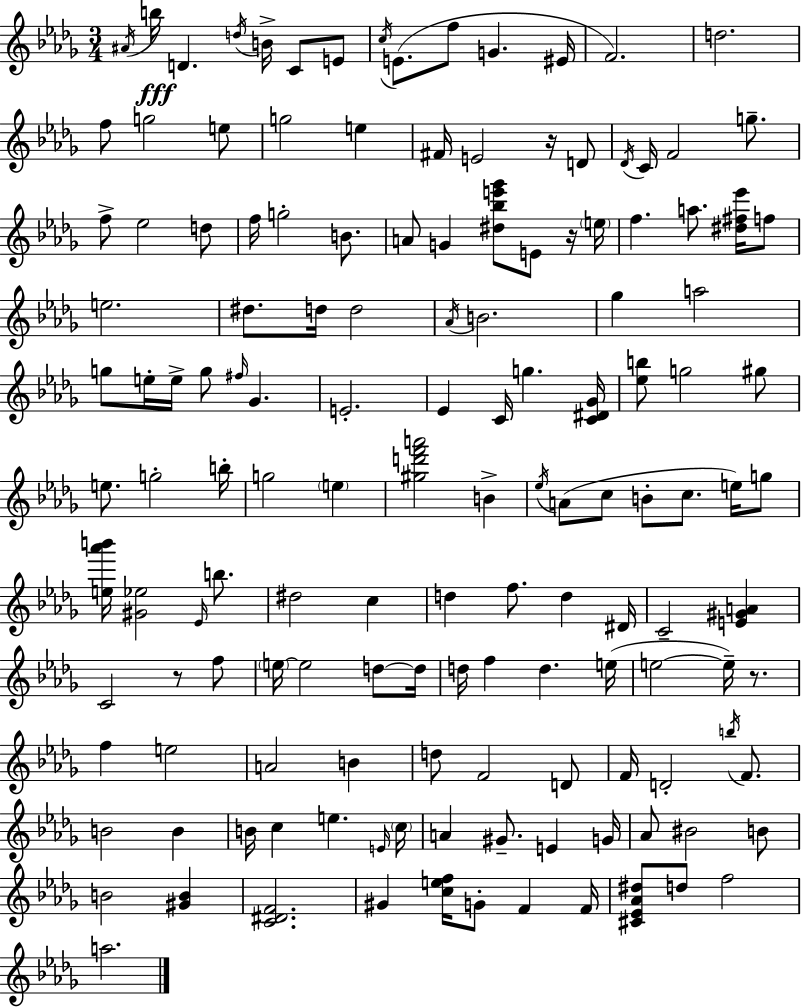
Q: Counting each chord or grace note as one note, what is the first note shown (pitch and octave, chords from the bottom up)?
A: A#4